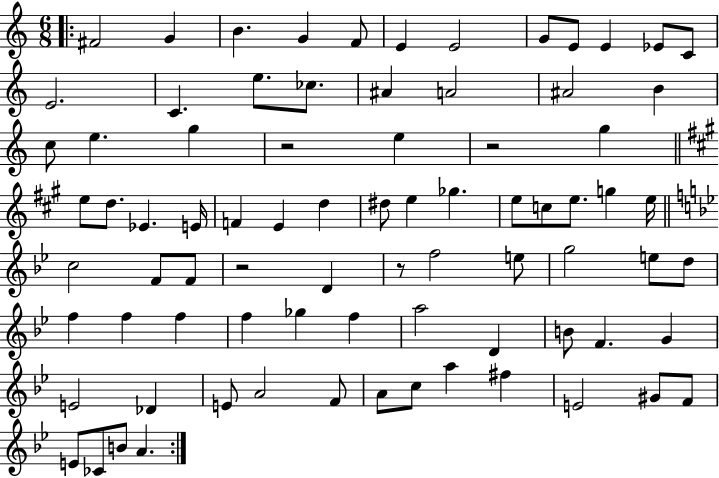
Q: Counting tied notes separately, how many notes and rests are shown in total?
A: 80